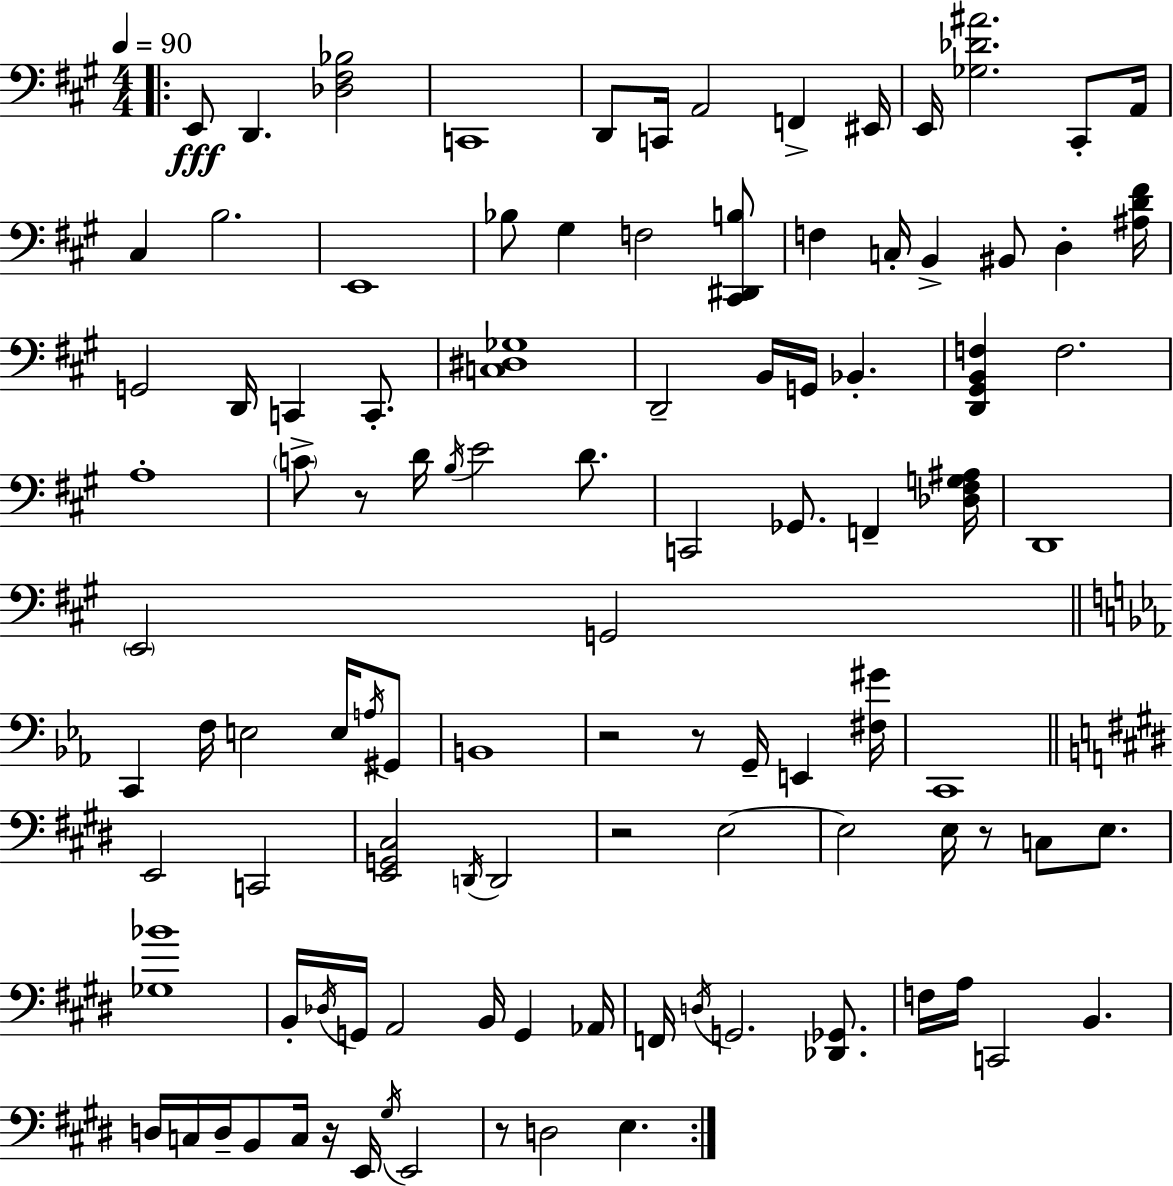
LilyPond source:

{
  \clef bass
  \numericTimeSignature
  \time 4/4
  \key a \major
  \tempo 4 = 90
  \repeat volta 2 { \bar ".|:" e,8\fff d,4. <des fis bes>2 | c,1 | d,8 c,16 a,2 f,4-> eis,16 | e,16 <ges des' ais'>2. cis,8-. a,16 | \break cis4 b2. | e,1 | bes8 gis4 f2 <cis, dis, b>8 | f4 c16-. b,4-> bis,8 d4-. <ais d' fis'>16 | \break g,2 d,16 c,4 c,8.-. | <c dis ges>1 | d,2-- b,16 g,16 bes,4.-. | <d, gis, b, f>4 f2. | \break a1-. | \parenthesize c'8-> r8 d'16 \acciaccatura { b16 } e'2 d'8. | c,2 ges,8. f,4-- <des fis g ais>16 | d,1 | \break \parenthesize e,2 g,2 | \bar "||" \break \key ees \major c,4 f16 e2 e16 \acciaccatura { a16 } gis,8 | b,1 | r2 r8 g,16-- e,4 <fis gis'>16 | c,1 | \break \bar "||" \break \key e \major e,2 c,2 | <e, g, cis>2 \acciaccatura { d,16 } d,2 | r2 e2~ | e2 e16 r8 c8 e8. | \break <ges bes'>1 | b,16-. \acciaccatura { des16 } g,16 a,2 b,16 g,4 aes,16 | f,16 \acciaccatura { d16 } g,2. <des, ges,>8. | f16 a16 c,2 b,4. | \break d16 c16 d16-- b,8 c16 r16 e,16 \acciaccatura { gis16 } e,2 | r8 d2 e4. | }
}